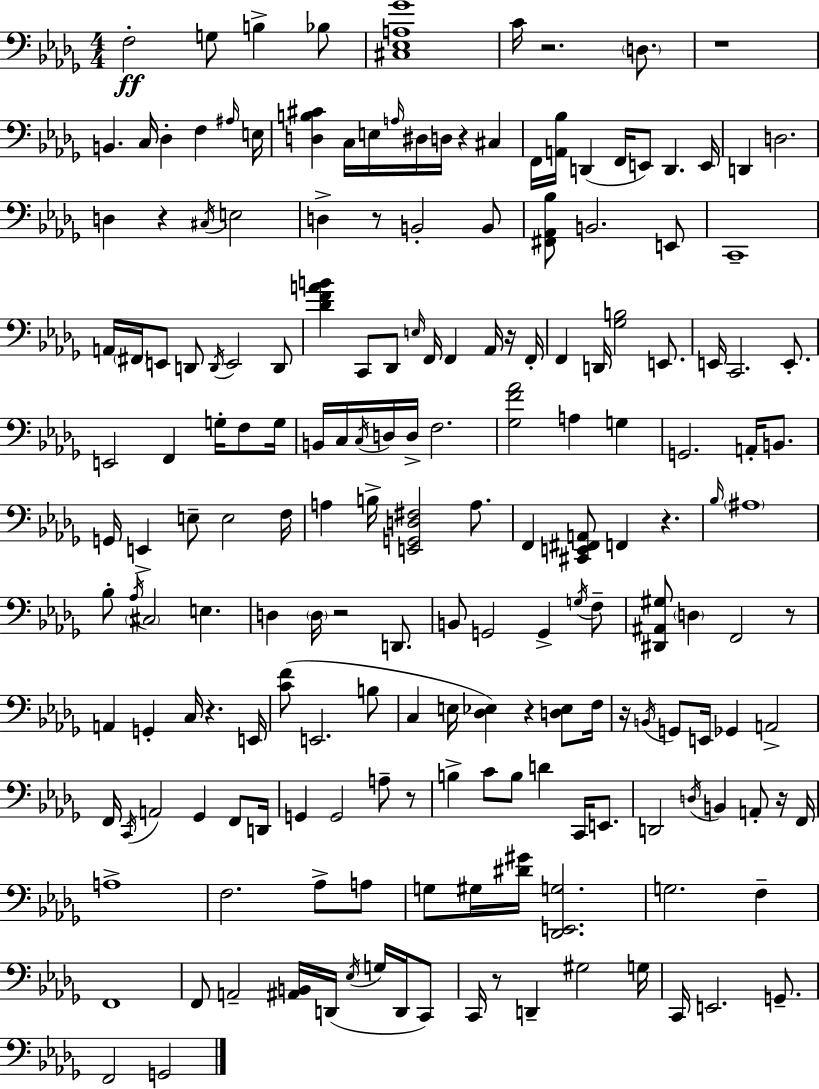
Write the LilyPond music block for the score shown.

{
  \clef bass
  \numericTimeSignature
  \time 4/4
  \key bes \minor
  f2-.\ff g8 b4-> bes8 | <cis ees a ges'>1 | c'16 r2. \parenthesize d8. | r1 | \break b,4. c16 des4-. f4 \grace { ais16 } e16 | <d b cis'>4 c16 e16 \grace { a16 } dis16 d16 r4 cis4 | f,16 <a, bes>16 d,4( f,16 e,8) d,4. e,16 | d,4 d2. | \break d4 r4 \acciaccatura { cis16 } e2 | d4-> r8 b,2-. b,8 | <fis, aes, bes>8 b,2. e,8 | c,1-- | \break a,16 \parenthesize fis,16 e,8 d,8 \acciaccatura { d,16 } e,2 d,8 | <des' f' a' b'>4 c,8 des,8 \grace { e16 } f,16 f,4 aes,16 r16 f,16-. | f,4 d,16 <ges b>2 e,8. | e,16 c,2. e,8.-. | \break e,2 f,4 g16-. f8 g16 | b,16 c16 \acciaccatura { c16 } d16 d16-> f2. | <ges f' aes'>2 a4 g4 | g,2. a,16-. b,8. | \break g,16 e,4-> e8-- e2 f16 | a4 b16-> <e, g, d fis>2 a8. | f,4 <cis, e, fis, a,>8 f,4 r4. | \grace { bes16 } \parenthesize ais1 | \break bes8-. \acciaccatura { aes16 } \parenthesize cis2 e4. | d4 \parenthesize d16 r2 d,8. | b,8 g,2 g,4-> \acciaccatura { g16 } f8-- | <dis, ais, gis>8 \parenthesize d4 f,2 r8 | \break a,4 g,4-. c16 r4. e,16 | <c' f'>8( e,2. b8 | c4 e16 <des ees>4) r4 <d ees>8 f16 | r16 \acciaccatura { b,16 } g,8 e,16 ges,4 a,2-> | \break f,16 \acciaccatura { c,16 } a,2 ges,4 f,8 d,16 | g,4 g,2 a8-- r8 | b4-> c'8 b8 d'4 c,16 e,8. | d,2 \acciaccatura { d16 } b,4 a,8-. r16 f,16 | \break a1-> | f2. aes8-> a8 | g8 gis16 <dis' gis'>16 <des, e, g>2. | g2. f4-- | \break f,1 | f,8 a,2-- <ais, b,>16 d,16( \acciaccatura { ees16 } g16 d,16 c,8) | c,16 r8 d,4-- gis2 g16 | c,16 e,2. g,8.-- | \break f,2 g,2 | \bar "|."
}